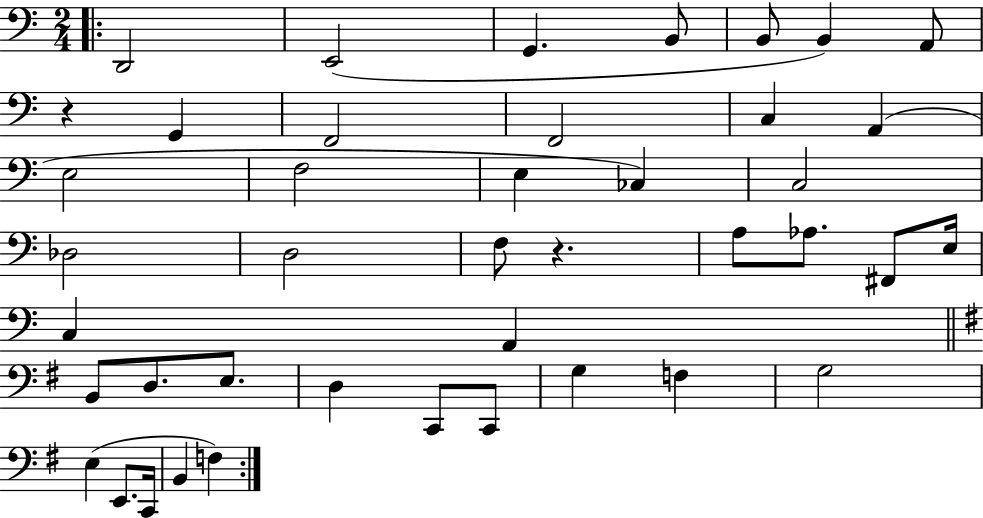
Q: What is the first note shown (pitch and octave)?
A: D2